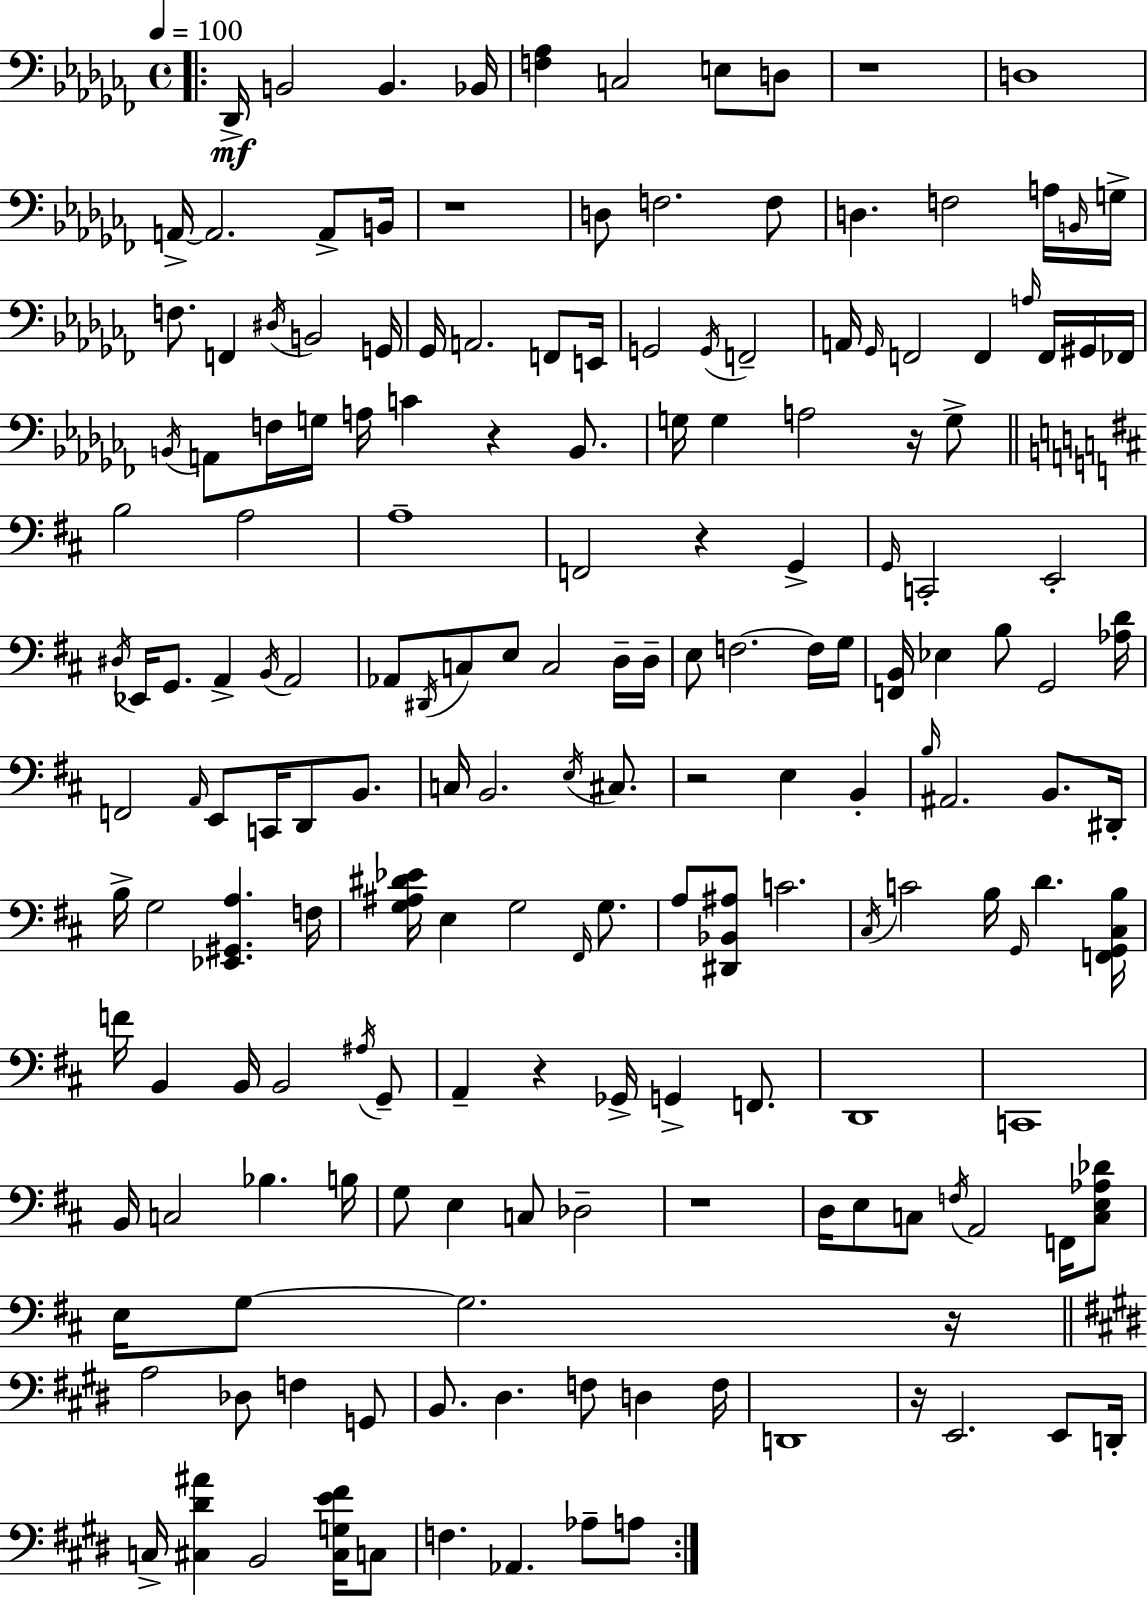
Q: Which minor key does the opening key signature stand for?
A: Ab minor